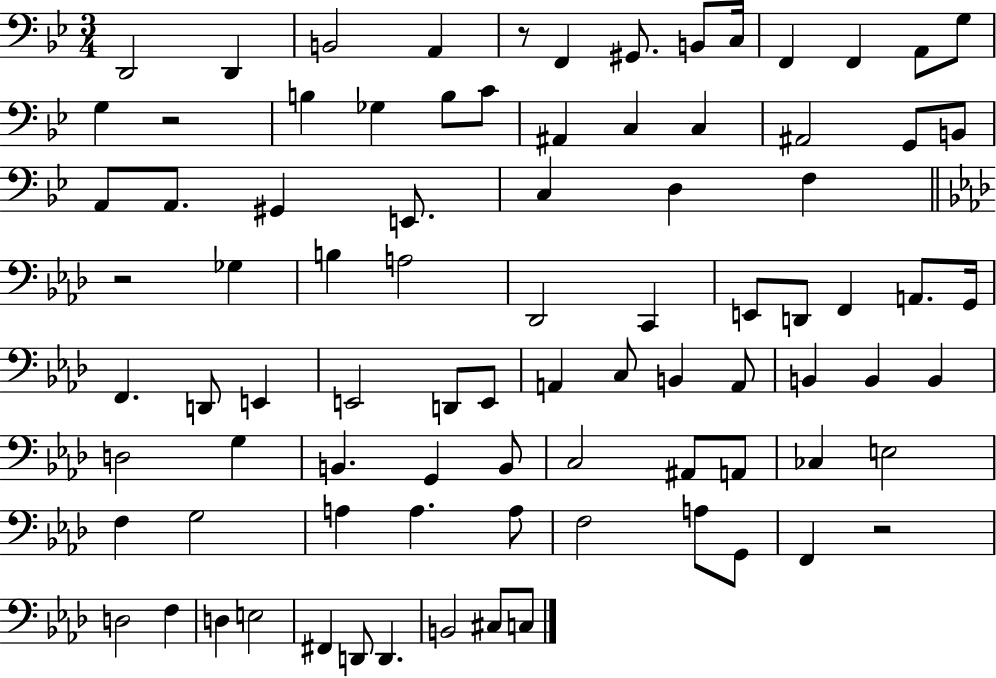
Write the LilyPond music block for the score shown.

{
  \clef bass
  \numericTimeSignature
  \time 3/4
  \key bes \major
  d,2 d,4 | b,2 a,4 | r8 f,4 gis,8. b,8 c16 | f,4 f,4 a,8 g8 | \break g4 r2 | b4 ges4 b8 c'8 | ais,4 c4 c4 | ais,2 g,8 b,8 | \break a,8 a,8. gis,4 e,8. | c4 d4 f4 | \bar "||" \break \key aes \major r2 ges4 | b4 a2 | des,2 c,4 | e,8 d,8 f,4 a,8. g,16 | \break f,4. d,8 e,4 | e,2 d,8 e,8 | a,4 c8 b,4 a,8 | b,4 b,4 b,4 | \break d2 g4 | b,4. g,4 b,8 | c2 ais,8 a,8 | ces4 e2 | \break f4 g2 | a4 a4. a8 | f2 a8 g,8 | f,4 r2 | \break d2 f4 | d4 e2 | fis,4 d,8 d,4. | b,2 cis8 c8 | \break \bar "|."
}